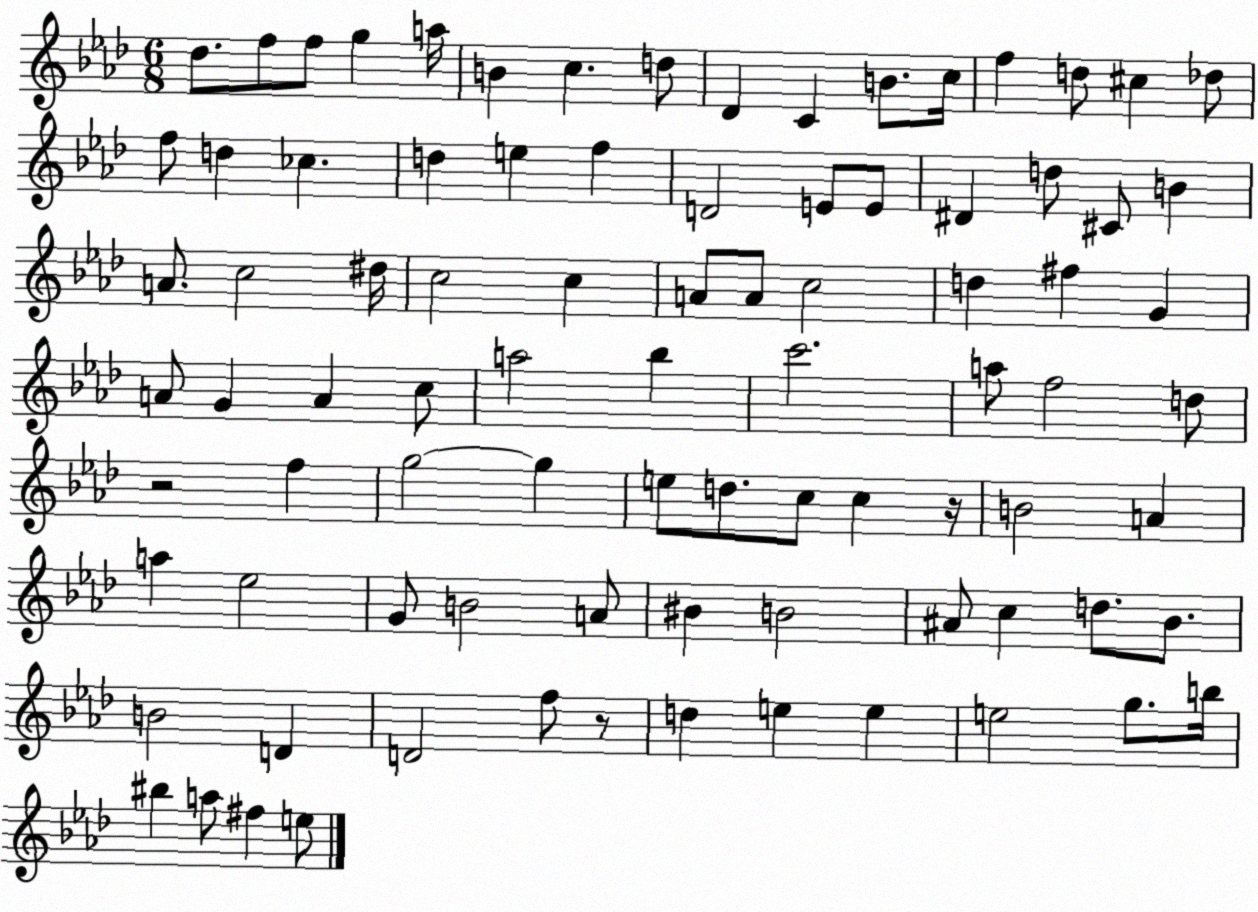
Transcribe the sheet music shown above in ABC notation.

X:1
T:
M:6/8
L:1/8
K:Ab
d3/2 f f g2 =a/2 | =B2 c3 =d | D2 C2 =B3/2 c/2 | f2 =d ^c2 _d |
f =d2 _c3 | =d2 =e2 f2 | =D4 =E =E | ^D2 =d ^C =B2 |
=A3/2 c4 ^d/2 | c4 c2 | =A =A c4 | =d2 ^f2 G2 |
=A G2 =A2 c | =a4 b2 | c'6 | =a f4 =d |
z4 f2 | g4- g2 | =e =d3/2 c c2 z/2 | =B4 =A2 |
=a2 e4 | G =B4 =A | ^B2 =B4 | ^A c2 =d3/2 B3/2 |
=B4 =D2 | =D4 f z | =d2 =e2 =e2 | =e4 g3/2 =b/2 |
^b2 =a ^f2 =e |]